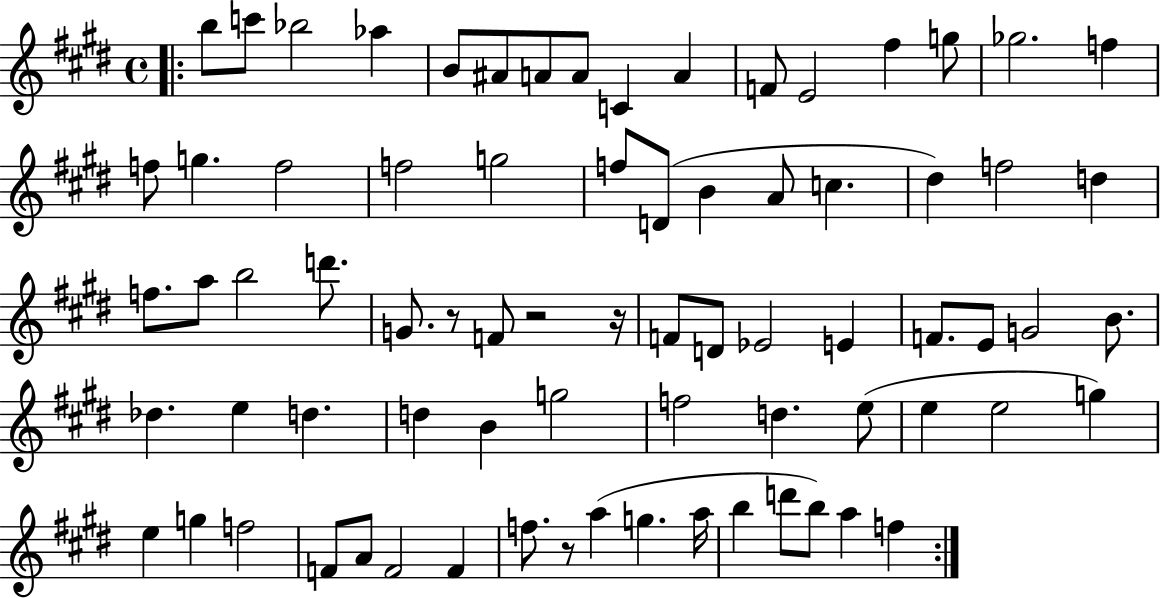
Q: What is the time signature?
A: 4/4